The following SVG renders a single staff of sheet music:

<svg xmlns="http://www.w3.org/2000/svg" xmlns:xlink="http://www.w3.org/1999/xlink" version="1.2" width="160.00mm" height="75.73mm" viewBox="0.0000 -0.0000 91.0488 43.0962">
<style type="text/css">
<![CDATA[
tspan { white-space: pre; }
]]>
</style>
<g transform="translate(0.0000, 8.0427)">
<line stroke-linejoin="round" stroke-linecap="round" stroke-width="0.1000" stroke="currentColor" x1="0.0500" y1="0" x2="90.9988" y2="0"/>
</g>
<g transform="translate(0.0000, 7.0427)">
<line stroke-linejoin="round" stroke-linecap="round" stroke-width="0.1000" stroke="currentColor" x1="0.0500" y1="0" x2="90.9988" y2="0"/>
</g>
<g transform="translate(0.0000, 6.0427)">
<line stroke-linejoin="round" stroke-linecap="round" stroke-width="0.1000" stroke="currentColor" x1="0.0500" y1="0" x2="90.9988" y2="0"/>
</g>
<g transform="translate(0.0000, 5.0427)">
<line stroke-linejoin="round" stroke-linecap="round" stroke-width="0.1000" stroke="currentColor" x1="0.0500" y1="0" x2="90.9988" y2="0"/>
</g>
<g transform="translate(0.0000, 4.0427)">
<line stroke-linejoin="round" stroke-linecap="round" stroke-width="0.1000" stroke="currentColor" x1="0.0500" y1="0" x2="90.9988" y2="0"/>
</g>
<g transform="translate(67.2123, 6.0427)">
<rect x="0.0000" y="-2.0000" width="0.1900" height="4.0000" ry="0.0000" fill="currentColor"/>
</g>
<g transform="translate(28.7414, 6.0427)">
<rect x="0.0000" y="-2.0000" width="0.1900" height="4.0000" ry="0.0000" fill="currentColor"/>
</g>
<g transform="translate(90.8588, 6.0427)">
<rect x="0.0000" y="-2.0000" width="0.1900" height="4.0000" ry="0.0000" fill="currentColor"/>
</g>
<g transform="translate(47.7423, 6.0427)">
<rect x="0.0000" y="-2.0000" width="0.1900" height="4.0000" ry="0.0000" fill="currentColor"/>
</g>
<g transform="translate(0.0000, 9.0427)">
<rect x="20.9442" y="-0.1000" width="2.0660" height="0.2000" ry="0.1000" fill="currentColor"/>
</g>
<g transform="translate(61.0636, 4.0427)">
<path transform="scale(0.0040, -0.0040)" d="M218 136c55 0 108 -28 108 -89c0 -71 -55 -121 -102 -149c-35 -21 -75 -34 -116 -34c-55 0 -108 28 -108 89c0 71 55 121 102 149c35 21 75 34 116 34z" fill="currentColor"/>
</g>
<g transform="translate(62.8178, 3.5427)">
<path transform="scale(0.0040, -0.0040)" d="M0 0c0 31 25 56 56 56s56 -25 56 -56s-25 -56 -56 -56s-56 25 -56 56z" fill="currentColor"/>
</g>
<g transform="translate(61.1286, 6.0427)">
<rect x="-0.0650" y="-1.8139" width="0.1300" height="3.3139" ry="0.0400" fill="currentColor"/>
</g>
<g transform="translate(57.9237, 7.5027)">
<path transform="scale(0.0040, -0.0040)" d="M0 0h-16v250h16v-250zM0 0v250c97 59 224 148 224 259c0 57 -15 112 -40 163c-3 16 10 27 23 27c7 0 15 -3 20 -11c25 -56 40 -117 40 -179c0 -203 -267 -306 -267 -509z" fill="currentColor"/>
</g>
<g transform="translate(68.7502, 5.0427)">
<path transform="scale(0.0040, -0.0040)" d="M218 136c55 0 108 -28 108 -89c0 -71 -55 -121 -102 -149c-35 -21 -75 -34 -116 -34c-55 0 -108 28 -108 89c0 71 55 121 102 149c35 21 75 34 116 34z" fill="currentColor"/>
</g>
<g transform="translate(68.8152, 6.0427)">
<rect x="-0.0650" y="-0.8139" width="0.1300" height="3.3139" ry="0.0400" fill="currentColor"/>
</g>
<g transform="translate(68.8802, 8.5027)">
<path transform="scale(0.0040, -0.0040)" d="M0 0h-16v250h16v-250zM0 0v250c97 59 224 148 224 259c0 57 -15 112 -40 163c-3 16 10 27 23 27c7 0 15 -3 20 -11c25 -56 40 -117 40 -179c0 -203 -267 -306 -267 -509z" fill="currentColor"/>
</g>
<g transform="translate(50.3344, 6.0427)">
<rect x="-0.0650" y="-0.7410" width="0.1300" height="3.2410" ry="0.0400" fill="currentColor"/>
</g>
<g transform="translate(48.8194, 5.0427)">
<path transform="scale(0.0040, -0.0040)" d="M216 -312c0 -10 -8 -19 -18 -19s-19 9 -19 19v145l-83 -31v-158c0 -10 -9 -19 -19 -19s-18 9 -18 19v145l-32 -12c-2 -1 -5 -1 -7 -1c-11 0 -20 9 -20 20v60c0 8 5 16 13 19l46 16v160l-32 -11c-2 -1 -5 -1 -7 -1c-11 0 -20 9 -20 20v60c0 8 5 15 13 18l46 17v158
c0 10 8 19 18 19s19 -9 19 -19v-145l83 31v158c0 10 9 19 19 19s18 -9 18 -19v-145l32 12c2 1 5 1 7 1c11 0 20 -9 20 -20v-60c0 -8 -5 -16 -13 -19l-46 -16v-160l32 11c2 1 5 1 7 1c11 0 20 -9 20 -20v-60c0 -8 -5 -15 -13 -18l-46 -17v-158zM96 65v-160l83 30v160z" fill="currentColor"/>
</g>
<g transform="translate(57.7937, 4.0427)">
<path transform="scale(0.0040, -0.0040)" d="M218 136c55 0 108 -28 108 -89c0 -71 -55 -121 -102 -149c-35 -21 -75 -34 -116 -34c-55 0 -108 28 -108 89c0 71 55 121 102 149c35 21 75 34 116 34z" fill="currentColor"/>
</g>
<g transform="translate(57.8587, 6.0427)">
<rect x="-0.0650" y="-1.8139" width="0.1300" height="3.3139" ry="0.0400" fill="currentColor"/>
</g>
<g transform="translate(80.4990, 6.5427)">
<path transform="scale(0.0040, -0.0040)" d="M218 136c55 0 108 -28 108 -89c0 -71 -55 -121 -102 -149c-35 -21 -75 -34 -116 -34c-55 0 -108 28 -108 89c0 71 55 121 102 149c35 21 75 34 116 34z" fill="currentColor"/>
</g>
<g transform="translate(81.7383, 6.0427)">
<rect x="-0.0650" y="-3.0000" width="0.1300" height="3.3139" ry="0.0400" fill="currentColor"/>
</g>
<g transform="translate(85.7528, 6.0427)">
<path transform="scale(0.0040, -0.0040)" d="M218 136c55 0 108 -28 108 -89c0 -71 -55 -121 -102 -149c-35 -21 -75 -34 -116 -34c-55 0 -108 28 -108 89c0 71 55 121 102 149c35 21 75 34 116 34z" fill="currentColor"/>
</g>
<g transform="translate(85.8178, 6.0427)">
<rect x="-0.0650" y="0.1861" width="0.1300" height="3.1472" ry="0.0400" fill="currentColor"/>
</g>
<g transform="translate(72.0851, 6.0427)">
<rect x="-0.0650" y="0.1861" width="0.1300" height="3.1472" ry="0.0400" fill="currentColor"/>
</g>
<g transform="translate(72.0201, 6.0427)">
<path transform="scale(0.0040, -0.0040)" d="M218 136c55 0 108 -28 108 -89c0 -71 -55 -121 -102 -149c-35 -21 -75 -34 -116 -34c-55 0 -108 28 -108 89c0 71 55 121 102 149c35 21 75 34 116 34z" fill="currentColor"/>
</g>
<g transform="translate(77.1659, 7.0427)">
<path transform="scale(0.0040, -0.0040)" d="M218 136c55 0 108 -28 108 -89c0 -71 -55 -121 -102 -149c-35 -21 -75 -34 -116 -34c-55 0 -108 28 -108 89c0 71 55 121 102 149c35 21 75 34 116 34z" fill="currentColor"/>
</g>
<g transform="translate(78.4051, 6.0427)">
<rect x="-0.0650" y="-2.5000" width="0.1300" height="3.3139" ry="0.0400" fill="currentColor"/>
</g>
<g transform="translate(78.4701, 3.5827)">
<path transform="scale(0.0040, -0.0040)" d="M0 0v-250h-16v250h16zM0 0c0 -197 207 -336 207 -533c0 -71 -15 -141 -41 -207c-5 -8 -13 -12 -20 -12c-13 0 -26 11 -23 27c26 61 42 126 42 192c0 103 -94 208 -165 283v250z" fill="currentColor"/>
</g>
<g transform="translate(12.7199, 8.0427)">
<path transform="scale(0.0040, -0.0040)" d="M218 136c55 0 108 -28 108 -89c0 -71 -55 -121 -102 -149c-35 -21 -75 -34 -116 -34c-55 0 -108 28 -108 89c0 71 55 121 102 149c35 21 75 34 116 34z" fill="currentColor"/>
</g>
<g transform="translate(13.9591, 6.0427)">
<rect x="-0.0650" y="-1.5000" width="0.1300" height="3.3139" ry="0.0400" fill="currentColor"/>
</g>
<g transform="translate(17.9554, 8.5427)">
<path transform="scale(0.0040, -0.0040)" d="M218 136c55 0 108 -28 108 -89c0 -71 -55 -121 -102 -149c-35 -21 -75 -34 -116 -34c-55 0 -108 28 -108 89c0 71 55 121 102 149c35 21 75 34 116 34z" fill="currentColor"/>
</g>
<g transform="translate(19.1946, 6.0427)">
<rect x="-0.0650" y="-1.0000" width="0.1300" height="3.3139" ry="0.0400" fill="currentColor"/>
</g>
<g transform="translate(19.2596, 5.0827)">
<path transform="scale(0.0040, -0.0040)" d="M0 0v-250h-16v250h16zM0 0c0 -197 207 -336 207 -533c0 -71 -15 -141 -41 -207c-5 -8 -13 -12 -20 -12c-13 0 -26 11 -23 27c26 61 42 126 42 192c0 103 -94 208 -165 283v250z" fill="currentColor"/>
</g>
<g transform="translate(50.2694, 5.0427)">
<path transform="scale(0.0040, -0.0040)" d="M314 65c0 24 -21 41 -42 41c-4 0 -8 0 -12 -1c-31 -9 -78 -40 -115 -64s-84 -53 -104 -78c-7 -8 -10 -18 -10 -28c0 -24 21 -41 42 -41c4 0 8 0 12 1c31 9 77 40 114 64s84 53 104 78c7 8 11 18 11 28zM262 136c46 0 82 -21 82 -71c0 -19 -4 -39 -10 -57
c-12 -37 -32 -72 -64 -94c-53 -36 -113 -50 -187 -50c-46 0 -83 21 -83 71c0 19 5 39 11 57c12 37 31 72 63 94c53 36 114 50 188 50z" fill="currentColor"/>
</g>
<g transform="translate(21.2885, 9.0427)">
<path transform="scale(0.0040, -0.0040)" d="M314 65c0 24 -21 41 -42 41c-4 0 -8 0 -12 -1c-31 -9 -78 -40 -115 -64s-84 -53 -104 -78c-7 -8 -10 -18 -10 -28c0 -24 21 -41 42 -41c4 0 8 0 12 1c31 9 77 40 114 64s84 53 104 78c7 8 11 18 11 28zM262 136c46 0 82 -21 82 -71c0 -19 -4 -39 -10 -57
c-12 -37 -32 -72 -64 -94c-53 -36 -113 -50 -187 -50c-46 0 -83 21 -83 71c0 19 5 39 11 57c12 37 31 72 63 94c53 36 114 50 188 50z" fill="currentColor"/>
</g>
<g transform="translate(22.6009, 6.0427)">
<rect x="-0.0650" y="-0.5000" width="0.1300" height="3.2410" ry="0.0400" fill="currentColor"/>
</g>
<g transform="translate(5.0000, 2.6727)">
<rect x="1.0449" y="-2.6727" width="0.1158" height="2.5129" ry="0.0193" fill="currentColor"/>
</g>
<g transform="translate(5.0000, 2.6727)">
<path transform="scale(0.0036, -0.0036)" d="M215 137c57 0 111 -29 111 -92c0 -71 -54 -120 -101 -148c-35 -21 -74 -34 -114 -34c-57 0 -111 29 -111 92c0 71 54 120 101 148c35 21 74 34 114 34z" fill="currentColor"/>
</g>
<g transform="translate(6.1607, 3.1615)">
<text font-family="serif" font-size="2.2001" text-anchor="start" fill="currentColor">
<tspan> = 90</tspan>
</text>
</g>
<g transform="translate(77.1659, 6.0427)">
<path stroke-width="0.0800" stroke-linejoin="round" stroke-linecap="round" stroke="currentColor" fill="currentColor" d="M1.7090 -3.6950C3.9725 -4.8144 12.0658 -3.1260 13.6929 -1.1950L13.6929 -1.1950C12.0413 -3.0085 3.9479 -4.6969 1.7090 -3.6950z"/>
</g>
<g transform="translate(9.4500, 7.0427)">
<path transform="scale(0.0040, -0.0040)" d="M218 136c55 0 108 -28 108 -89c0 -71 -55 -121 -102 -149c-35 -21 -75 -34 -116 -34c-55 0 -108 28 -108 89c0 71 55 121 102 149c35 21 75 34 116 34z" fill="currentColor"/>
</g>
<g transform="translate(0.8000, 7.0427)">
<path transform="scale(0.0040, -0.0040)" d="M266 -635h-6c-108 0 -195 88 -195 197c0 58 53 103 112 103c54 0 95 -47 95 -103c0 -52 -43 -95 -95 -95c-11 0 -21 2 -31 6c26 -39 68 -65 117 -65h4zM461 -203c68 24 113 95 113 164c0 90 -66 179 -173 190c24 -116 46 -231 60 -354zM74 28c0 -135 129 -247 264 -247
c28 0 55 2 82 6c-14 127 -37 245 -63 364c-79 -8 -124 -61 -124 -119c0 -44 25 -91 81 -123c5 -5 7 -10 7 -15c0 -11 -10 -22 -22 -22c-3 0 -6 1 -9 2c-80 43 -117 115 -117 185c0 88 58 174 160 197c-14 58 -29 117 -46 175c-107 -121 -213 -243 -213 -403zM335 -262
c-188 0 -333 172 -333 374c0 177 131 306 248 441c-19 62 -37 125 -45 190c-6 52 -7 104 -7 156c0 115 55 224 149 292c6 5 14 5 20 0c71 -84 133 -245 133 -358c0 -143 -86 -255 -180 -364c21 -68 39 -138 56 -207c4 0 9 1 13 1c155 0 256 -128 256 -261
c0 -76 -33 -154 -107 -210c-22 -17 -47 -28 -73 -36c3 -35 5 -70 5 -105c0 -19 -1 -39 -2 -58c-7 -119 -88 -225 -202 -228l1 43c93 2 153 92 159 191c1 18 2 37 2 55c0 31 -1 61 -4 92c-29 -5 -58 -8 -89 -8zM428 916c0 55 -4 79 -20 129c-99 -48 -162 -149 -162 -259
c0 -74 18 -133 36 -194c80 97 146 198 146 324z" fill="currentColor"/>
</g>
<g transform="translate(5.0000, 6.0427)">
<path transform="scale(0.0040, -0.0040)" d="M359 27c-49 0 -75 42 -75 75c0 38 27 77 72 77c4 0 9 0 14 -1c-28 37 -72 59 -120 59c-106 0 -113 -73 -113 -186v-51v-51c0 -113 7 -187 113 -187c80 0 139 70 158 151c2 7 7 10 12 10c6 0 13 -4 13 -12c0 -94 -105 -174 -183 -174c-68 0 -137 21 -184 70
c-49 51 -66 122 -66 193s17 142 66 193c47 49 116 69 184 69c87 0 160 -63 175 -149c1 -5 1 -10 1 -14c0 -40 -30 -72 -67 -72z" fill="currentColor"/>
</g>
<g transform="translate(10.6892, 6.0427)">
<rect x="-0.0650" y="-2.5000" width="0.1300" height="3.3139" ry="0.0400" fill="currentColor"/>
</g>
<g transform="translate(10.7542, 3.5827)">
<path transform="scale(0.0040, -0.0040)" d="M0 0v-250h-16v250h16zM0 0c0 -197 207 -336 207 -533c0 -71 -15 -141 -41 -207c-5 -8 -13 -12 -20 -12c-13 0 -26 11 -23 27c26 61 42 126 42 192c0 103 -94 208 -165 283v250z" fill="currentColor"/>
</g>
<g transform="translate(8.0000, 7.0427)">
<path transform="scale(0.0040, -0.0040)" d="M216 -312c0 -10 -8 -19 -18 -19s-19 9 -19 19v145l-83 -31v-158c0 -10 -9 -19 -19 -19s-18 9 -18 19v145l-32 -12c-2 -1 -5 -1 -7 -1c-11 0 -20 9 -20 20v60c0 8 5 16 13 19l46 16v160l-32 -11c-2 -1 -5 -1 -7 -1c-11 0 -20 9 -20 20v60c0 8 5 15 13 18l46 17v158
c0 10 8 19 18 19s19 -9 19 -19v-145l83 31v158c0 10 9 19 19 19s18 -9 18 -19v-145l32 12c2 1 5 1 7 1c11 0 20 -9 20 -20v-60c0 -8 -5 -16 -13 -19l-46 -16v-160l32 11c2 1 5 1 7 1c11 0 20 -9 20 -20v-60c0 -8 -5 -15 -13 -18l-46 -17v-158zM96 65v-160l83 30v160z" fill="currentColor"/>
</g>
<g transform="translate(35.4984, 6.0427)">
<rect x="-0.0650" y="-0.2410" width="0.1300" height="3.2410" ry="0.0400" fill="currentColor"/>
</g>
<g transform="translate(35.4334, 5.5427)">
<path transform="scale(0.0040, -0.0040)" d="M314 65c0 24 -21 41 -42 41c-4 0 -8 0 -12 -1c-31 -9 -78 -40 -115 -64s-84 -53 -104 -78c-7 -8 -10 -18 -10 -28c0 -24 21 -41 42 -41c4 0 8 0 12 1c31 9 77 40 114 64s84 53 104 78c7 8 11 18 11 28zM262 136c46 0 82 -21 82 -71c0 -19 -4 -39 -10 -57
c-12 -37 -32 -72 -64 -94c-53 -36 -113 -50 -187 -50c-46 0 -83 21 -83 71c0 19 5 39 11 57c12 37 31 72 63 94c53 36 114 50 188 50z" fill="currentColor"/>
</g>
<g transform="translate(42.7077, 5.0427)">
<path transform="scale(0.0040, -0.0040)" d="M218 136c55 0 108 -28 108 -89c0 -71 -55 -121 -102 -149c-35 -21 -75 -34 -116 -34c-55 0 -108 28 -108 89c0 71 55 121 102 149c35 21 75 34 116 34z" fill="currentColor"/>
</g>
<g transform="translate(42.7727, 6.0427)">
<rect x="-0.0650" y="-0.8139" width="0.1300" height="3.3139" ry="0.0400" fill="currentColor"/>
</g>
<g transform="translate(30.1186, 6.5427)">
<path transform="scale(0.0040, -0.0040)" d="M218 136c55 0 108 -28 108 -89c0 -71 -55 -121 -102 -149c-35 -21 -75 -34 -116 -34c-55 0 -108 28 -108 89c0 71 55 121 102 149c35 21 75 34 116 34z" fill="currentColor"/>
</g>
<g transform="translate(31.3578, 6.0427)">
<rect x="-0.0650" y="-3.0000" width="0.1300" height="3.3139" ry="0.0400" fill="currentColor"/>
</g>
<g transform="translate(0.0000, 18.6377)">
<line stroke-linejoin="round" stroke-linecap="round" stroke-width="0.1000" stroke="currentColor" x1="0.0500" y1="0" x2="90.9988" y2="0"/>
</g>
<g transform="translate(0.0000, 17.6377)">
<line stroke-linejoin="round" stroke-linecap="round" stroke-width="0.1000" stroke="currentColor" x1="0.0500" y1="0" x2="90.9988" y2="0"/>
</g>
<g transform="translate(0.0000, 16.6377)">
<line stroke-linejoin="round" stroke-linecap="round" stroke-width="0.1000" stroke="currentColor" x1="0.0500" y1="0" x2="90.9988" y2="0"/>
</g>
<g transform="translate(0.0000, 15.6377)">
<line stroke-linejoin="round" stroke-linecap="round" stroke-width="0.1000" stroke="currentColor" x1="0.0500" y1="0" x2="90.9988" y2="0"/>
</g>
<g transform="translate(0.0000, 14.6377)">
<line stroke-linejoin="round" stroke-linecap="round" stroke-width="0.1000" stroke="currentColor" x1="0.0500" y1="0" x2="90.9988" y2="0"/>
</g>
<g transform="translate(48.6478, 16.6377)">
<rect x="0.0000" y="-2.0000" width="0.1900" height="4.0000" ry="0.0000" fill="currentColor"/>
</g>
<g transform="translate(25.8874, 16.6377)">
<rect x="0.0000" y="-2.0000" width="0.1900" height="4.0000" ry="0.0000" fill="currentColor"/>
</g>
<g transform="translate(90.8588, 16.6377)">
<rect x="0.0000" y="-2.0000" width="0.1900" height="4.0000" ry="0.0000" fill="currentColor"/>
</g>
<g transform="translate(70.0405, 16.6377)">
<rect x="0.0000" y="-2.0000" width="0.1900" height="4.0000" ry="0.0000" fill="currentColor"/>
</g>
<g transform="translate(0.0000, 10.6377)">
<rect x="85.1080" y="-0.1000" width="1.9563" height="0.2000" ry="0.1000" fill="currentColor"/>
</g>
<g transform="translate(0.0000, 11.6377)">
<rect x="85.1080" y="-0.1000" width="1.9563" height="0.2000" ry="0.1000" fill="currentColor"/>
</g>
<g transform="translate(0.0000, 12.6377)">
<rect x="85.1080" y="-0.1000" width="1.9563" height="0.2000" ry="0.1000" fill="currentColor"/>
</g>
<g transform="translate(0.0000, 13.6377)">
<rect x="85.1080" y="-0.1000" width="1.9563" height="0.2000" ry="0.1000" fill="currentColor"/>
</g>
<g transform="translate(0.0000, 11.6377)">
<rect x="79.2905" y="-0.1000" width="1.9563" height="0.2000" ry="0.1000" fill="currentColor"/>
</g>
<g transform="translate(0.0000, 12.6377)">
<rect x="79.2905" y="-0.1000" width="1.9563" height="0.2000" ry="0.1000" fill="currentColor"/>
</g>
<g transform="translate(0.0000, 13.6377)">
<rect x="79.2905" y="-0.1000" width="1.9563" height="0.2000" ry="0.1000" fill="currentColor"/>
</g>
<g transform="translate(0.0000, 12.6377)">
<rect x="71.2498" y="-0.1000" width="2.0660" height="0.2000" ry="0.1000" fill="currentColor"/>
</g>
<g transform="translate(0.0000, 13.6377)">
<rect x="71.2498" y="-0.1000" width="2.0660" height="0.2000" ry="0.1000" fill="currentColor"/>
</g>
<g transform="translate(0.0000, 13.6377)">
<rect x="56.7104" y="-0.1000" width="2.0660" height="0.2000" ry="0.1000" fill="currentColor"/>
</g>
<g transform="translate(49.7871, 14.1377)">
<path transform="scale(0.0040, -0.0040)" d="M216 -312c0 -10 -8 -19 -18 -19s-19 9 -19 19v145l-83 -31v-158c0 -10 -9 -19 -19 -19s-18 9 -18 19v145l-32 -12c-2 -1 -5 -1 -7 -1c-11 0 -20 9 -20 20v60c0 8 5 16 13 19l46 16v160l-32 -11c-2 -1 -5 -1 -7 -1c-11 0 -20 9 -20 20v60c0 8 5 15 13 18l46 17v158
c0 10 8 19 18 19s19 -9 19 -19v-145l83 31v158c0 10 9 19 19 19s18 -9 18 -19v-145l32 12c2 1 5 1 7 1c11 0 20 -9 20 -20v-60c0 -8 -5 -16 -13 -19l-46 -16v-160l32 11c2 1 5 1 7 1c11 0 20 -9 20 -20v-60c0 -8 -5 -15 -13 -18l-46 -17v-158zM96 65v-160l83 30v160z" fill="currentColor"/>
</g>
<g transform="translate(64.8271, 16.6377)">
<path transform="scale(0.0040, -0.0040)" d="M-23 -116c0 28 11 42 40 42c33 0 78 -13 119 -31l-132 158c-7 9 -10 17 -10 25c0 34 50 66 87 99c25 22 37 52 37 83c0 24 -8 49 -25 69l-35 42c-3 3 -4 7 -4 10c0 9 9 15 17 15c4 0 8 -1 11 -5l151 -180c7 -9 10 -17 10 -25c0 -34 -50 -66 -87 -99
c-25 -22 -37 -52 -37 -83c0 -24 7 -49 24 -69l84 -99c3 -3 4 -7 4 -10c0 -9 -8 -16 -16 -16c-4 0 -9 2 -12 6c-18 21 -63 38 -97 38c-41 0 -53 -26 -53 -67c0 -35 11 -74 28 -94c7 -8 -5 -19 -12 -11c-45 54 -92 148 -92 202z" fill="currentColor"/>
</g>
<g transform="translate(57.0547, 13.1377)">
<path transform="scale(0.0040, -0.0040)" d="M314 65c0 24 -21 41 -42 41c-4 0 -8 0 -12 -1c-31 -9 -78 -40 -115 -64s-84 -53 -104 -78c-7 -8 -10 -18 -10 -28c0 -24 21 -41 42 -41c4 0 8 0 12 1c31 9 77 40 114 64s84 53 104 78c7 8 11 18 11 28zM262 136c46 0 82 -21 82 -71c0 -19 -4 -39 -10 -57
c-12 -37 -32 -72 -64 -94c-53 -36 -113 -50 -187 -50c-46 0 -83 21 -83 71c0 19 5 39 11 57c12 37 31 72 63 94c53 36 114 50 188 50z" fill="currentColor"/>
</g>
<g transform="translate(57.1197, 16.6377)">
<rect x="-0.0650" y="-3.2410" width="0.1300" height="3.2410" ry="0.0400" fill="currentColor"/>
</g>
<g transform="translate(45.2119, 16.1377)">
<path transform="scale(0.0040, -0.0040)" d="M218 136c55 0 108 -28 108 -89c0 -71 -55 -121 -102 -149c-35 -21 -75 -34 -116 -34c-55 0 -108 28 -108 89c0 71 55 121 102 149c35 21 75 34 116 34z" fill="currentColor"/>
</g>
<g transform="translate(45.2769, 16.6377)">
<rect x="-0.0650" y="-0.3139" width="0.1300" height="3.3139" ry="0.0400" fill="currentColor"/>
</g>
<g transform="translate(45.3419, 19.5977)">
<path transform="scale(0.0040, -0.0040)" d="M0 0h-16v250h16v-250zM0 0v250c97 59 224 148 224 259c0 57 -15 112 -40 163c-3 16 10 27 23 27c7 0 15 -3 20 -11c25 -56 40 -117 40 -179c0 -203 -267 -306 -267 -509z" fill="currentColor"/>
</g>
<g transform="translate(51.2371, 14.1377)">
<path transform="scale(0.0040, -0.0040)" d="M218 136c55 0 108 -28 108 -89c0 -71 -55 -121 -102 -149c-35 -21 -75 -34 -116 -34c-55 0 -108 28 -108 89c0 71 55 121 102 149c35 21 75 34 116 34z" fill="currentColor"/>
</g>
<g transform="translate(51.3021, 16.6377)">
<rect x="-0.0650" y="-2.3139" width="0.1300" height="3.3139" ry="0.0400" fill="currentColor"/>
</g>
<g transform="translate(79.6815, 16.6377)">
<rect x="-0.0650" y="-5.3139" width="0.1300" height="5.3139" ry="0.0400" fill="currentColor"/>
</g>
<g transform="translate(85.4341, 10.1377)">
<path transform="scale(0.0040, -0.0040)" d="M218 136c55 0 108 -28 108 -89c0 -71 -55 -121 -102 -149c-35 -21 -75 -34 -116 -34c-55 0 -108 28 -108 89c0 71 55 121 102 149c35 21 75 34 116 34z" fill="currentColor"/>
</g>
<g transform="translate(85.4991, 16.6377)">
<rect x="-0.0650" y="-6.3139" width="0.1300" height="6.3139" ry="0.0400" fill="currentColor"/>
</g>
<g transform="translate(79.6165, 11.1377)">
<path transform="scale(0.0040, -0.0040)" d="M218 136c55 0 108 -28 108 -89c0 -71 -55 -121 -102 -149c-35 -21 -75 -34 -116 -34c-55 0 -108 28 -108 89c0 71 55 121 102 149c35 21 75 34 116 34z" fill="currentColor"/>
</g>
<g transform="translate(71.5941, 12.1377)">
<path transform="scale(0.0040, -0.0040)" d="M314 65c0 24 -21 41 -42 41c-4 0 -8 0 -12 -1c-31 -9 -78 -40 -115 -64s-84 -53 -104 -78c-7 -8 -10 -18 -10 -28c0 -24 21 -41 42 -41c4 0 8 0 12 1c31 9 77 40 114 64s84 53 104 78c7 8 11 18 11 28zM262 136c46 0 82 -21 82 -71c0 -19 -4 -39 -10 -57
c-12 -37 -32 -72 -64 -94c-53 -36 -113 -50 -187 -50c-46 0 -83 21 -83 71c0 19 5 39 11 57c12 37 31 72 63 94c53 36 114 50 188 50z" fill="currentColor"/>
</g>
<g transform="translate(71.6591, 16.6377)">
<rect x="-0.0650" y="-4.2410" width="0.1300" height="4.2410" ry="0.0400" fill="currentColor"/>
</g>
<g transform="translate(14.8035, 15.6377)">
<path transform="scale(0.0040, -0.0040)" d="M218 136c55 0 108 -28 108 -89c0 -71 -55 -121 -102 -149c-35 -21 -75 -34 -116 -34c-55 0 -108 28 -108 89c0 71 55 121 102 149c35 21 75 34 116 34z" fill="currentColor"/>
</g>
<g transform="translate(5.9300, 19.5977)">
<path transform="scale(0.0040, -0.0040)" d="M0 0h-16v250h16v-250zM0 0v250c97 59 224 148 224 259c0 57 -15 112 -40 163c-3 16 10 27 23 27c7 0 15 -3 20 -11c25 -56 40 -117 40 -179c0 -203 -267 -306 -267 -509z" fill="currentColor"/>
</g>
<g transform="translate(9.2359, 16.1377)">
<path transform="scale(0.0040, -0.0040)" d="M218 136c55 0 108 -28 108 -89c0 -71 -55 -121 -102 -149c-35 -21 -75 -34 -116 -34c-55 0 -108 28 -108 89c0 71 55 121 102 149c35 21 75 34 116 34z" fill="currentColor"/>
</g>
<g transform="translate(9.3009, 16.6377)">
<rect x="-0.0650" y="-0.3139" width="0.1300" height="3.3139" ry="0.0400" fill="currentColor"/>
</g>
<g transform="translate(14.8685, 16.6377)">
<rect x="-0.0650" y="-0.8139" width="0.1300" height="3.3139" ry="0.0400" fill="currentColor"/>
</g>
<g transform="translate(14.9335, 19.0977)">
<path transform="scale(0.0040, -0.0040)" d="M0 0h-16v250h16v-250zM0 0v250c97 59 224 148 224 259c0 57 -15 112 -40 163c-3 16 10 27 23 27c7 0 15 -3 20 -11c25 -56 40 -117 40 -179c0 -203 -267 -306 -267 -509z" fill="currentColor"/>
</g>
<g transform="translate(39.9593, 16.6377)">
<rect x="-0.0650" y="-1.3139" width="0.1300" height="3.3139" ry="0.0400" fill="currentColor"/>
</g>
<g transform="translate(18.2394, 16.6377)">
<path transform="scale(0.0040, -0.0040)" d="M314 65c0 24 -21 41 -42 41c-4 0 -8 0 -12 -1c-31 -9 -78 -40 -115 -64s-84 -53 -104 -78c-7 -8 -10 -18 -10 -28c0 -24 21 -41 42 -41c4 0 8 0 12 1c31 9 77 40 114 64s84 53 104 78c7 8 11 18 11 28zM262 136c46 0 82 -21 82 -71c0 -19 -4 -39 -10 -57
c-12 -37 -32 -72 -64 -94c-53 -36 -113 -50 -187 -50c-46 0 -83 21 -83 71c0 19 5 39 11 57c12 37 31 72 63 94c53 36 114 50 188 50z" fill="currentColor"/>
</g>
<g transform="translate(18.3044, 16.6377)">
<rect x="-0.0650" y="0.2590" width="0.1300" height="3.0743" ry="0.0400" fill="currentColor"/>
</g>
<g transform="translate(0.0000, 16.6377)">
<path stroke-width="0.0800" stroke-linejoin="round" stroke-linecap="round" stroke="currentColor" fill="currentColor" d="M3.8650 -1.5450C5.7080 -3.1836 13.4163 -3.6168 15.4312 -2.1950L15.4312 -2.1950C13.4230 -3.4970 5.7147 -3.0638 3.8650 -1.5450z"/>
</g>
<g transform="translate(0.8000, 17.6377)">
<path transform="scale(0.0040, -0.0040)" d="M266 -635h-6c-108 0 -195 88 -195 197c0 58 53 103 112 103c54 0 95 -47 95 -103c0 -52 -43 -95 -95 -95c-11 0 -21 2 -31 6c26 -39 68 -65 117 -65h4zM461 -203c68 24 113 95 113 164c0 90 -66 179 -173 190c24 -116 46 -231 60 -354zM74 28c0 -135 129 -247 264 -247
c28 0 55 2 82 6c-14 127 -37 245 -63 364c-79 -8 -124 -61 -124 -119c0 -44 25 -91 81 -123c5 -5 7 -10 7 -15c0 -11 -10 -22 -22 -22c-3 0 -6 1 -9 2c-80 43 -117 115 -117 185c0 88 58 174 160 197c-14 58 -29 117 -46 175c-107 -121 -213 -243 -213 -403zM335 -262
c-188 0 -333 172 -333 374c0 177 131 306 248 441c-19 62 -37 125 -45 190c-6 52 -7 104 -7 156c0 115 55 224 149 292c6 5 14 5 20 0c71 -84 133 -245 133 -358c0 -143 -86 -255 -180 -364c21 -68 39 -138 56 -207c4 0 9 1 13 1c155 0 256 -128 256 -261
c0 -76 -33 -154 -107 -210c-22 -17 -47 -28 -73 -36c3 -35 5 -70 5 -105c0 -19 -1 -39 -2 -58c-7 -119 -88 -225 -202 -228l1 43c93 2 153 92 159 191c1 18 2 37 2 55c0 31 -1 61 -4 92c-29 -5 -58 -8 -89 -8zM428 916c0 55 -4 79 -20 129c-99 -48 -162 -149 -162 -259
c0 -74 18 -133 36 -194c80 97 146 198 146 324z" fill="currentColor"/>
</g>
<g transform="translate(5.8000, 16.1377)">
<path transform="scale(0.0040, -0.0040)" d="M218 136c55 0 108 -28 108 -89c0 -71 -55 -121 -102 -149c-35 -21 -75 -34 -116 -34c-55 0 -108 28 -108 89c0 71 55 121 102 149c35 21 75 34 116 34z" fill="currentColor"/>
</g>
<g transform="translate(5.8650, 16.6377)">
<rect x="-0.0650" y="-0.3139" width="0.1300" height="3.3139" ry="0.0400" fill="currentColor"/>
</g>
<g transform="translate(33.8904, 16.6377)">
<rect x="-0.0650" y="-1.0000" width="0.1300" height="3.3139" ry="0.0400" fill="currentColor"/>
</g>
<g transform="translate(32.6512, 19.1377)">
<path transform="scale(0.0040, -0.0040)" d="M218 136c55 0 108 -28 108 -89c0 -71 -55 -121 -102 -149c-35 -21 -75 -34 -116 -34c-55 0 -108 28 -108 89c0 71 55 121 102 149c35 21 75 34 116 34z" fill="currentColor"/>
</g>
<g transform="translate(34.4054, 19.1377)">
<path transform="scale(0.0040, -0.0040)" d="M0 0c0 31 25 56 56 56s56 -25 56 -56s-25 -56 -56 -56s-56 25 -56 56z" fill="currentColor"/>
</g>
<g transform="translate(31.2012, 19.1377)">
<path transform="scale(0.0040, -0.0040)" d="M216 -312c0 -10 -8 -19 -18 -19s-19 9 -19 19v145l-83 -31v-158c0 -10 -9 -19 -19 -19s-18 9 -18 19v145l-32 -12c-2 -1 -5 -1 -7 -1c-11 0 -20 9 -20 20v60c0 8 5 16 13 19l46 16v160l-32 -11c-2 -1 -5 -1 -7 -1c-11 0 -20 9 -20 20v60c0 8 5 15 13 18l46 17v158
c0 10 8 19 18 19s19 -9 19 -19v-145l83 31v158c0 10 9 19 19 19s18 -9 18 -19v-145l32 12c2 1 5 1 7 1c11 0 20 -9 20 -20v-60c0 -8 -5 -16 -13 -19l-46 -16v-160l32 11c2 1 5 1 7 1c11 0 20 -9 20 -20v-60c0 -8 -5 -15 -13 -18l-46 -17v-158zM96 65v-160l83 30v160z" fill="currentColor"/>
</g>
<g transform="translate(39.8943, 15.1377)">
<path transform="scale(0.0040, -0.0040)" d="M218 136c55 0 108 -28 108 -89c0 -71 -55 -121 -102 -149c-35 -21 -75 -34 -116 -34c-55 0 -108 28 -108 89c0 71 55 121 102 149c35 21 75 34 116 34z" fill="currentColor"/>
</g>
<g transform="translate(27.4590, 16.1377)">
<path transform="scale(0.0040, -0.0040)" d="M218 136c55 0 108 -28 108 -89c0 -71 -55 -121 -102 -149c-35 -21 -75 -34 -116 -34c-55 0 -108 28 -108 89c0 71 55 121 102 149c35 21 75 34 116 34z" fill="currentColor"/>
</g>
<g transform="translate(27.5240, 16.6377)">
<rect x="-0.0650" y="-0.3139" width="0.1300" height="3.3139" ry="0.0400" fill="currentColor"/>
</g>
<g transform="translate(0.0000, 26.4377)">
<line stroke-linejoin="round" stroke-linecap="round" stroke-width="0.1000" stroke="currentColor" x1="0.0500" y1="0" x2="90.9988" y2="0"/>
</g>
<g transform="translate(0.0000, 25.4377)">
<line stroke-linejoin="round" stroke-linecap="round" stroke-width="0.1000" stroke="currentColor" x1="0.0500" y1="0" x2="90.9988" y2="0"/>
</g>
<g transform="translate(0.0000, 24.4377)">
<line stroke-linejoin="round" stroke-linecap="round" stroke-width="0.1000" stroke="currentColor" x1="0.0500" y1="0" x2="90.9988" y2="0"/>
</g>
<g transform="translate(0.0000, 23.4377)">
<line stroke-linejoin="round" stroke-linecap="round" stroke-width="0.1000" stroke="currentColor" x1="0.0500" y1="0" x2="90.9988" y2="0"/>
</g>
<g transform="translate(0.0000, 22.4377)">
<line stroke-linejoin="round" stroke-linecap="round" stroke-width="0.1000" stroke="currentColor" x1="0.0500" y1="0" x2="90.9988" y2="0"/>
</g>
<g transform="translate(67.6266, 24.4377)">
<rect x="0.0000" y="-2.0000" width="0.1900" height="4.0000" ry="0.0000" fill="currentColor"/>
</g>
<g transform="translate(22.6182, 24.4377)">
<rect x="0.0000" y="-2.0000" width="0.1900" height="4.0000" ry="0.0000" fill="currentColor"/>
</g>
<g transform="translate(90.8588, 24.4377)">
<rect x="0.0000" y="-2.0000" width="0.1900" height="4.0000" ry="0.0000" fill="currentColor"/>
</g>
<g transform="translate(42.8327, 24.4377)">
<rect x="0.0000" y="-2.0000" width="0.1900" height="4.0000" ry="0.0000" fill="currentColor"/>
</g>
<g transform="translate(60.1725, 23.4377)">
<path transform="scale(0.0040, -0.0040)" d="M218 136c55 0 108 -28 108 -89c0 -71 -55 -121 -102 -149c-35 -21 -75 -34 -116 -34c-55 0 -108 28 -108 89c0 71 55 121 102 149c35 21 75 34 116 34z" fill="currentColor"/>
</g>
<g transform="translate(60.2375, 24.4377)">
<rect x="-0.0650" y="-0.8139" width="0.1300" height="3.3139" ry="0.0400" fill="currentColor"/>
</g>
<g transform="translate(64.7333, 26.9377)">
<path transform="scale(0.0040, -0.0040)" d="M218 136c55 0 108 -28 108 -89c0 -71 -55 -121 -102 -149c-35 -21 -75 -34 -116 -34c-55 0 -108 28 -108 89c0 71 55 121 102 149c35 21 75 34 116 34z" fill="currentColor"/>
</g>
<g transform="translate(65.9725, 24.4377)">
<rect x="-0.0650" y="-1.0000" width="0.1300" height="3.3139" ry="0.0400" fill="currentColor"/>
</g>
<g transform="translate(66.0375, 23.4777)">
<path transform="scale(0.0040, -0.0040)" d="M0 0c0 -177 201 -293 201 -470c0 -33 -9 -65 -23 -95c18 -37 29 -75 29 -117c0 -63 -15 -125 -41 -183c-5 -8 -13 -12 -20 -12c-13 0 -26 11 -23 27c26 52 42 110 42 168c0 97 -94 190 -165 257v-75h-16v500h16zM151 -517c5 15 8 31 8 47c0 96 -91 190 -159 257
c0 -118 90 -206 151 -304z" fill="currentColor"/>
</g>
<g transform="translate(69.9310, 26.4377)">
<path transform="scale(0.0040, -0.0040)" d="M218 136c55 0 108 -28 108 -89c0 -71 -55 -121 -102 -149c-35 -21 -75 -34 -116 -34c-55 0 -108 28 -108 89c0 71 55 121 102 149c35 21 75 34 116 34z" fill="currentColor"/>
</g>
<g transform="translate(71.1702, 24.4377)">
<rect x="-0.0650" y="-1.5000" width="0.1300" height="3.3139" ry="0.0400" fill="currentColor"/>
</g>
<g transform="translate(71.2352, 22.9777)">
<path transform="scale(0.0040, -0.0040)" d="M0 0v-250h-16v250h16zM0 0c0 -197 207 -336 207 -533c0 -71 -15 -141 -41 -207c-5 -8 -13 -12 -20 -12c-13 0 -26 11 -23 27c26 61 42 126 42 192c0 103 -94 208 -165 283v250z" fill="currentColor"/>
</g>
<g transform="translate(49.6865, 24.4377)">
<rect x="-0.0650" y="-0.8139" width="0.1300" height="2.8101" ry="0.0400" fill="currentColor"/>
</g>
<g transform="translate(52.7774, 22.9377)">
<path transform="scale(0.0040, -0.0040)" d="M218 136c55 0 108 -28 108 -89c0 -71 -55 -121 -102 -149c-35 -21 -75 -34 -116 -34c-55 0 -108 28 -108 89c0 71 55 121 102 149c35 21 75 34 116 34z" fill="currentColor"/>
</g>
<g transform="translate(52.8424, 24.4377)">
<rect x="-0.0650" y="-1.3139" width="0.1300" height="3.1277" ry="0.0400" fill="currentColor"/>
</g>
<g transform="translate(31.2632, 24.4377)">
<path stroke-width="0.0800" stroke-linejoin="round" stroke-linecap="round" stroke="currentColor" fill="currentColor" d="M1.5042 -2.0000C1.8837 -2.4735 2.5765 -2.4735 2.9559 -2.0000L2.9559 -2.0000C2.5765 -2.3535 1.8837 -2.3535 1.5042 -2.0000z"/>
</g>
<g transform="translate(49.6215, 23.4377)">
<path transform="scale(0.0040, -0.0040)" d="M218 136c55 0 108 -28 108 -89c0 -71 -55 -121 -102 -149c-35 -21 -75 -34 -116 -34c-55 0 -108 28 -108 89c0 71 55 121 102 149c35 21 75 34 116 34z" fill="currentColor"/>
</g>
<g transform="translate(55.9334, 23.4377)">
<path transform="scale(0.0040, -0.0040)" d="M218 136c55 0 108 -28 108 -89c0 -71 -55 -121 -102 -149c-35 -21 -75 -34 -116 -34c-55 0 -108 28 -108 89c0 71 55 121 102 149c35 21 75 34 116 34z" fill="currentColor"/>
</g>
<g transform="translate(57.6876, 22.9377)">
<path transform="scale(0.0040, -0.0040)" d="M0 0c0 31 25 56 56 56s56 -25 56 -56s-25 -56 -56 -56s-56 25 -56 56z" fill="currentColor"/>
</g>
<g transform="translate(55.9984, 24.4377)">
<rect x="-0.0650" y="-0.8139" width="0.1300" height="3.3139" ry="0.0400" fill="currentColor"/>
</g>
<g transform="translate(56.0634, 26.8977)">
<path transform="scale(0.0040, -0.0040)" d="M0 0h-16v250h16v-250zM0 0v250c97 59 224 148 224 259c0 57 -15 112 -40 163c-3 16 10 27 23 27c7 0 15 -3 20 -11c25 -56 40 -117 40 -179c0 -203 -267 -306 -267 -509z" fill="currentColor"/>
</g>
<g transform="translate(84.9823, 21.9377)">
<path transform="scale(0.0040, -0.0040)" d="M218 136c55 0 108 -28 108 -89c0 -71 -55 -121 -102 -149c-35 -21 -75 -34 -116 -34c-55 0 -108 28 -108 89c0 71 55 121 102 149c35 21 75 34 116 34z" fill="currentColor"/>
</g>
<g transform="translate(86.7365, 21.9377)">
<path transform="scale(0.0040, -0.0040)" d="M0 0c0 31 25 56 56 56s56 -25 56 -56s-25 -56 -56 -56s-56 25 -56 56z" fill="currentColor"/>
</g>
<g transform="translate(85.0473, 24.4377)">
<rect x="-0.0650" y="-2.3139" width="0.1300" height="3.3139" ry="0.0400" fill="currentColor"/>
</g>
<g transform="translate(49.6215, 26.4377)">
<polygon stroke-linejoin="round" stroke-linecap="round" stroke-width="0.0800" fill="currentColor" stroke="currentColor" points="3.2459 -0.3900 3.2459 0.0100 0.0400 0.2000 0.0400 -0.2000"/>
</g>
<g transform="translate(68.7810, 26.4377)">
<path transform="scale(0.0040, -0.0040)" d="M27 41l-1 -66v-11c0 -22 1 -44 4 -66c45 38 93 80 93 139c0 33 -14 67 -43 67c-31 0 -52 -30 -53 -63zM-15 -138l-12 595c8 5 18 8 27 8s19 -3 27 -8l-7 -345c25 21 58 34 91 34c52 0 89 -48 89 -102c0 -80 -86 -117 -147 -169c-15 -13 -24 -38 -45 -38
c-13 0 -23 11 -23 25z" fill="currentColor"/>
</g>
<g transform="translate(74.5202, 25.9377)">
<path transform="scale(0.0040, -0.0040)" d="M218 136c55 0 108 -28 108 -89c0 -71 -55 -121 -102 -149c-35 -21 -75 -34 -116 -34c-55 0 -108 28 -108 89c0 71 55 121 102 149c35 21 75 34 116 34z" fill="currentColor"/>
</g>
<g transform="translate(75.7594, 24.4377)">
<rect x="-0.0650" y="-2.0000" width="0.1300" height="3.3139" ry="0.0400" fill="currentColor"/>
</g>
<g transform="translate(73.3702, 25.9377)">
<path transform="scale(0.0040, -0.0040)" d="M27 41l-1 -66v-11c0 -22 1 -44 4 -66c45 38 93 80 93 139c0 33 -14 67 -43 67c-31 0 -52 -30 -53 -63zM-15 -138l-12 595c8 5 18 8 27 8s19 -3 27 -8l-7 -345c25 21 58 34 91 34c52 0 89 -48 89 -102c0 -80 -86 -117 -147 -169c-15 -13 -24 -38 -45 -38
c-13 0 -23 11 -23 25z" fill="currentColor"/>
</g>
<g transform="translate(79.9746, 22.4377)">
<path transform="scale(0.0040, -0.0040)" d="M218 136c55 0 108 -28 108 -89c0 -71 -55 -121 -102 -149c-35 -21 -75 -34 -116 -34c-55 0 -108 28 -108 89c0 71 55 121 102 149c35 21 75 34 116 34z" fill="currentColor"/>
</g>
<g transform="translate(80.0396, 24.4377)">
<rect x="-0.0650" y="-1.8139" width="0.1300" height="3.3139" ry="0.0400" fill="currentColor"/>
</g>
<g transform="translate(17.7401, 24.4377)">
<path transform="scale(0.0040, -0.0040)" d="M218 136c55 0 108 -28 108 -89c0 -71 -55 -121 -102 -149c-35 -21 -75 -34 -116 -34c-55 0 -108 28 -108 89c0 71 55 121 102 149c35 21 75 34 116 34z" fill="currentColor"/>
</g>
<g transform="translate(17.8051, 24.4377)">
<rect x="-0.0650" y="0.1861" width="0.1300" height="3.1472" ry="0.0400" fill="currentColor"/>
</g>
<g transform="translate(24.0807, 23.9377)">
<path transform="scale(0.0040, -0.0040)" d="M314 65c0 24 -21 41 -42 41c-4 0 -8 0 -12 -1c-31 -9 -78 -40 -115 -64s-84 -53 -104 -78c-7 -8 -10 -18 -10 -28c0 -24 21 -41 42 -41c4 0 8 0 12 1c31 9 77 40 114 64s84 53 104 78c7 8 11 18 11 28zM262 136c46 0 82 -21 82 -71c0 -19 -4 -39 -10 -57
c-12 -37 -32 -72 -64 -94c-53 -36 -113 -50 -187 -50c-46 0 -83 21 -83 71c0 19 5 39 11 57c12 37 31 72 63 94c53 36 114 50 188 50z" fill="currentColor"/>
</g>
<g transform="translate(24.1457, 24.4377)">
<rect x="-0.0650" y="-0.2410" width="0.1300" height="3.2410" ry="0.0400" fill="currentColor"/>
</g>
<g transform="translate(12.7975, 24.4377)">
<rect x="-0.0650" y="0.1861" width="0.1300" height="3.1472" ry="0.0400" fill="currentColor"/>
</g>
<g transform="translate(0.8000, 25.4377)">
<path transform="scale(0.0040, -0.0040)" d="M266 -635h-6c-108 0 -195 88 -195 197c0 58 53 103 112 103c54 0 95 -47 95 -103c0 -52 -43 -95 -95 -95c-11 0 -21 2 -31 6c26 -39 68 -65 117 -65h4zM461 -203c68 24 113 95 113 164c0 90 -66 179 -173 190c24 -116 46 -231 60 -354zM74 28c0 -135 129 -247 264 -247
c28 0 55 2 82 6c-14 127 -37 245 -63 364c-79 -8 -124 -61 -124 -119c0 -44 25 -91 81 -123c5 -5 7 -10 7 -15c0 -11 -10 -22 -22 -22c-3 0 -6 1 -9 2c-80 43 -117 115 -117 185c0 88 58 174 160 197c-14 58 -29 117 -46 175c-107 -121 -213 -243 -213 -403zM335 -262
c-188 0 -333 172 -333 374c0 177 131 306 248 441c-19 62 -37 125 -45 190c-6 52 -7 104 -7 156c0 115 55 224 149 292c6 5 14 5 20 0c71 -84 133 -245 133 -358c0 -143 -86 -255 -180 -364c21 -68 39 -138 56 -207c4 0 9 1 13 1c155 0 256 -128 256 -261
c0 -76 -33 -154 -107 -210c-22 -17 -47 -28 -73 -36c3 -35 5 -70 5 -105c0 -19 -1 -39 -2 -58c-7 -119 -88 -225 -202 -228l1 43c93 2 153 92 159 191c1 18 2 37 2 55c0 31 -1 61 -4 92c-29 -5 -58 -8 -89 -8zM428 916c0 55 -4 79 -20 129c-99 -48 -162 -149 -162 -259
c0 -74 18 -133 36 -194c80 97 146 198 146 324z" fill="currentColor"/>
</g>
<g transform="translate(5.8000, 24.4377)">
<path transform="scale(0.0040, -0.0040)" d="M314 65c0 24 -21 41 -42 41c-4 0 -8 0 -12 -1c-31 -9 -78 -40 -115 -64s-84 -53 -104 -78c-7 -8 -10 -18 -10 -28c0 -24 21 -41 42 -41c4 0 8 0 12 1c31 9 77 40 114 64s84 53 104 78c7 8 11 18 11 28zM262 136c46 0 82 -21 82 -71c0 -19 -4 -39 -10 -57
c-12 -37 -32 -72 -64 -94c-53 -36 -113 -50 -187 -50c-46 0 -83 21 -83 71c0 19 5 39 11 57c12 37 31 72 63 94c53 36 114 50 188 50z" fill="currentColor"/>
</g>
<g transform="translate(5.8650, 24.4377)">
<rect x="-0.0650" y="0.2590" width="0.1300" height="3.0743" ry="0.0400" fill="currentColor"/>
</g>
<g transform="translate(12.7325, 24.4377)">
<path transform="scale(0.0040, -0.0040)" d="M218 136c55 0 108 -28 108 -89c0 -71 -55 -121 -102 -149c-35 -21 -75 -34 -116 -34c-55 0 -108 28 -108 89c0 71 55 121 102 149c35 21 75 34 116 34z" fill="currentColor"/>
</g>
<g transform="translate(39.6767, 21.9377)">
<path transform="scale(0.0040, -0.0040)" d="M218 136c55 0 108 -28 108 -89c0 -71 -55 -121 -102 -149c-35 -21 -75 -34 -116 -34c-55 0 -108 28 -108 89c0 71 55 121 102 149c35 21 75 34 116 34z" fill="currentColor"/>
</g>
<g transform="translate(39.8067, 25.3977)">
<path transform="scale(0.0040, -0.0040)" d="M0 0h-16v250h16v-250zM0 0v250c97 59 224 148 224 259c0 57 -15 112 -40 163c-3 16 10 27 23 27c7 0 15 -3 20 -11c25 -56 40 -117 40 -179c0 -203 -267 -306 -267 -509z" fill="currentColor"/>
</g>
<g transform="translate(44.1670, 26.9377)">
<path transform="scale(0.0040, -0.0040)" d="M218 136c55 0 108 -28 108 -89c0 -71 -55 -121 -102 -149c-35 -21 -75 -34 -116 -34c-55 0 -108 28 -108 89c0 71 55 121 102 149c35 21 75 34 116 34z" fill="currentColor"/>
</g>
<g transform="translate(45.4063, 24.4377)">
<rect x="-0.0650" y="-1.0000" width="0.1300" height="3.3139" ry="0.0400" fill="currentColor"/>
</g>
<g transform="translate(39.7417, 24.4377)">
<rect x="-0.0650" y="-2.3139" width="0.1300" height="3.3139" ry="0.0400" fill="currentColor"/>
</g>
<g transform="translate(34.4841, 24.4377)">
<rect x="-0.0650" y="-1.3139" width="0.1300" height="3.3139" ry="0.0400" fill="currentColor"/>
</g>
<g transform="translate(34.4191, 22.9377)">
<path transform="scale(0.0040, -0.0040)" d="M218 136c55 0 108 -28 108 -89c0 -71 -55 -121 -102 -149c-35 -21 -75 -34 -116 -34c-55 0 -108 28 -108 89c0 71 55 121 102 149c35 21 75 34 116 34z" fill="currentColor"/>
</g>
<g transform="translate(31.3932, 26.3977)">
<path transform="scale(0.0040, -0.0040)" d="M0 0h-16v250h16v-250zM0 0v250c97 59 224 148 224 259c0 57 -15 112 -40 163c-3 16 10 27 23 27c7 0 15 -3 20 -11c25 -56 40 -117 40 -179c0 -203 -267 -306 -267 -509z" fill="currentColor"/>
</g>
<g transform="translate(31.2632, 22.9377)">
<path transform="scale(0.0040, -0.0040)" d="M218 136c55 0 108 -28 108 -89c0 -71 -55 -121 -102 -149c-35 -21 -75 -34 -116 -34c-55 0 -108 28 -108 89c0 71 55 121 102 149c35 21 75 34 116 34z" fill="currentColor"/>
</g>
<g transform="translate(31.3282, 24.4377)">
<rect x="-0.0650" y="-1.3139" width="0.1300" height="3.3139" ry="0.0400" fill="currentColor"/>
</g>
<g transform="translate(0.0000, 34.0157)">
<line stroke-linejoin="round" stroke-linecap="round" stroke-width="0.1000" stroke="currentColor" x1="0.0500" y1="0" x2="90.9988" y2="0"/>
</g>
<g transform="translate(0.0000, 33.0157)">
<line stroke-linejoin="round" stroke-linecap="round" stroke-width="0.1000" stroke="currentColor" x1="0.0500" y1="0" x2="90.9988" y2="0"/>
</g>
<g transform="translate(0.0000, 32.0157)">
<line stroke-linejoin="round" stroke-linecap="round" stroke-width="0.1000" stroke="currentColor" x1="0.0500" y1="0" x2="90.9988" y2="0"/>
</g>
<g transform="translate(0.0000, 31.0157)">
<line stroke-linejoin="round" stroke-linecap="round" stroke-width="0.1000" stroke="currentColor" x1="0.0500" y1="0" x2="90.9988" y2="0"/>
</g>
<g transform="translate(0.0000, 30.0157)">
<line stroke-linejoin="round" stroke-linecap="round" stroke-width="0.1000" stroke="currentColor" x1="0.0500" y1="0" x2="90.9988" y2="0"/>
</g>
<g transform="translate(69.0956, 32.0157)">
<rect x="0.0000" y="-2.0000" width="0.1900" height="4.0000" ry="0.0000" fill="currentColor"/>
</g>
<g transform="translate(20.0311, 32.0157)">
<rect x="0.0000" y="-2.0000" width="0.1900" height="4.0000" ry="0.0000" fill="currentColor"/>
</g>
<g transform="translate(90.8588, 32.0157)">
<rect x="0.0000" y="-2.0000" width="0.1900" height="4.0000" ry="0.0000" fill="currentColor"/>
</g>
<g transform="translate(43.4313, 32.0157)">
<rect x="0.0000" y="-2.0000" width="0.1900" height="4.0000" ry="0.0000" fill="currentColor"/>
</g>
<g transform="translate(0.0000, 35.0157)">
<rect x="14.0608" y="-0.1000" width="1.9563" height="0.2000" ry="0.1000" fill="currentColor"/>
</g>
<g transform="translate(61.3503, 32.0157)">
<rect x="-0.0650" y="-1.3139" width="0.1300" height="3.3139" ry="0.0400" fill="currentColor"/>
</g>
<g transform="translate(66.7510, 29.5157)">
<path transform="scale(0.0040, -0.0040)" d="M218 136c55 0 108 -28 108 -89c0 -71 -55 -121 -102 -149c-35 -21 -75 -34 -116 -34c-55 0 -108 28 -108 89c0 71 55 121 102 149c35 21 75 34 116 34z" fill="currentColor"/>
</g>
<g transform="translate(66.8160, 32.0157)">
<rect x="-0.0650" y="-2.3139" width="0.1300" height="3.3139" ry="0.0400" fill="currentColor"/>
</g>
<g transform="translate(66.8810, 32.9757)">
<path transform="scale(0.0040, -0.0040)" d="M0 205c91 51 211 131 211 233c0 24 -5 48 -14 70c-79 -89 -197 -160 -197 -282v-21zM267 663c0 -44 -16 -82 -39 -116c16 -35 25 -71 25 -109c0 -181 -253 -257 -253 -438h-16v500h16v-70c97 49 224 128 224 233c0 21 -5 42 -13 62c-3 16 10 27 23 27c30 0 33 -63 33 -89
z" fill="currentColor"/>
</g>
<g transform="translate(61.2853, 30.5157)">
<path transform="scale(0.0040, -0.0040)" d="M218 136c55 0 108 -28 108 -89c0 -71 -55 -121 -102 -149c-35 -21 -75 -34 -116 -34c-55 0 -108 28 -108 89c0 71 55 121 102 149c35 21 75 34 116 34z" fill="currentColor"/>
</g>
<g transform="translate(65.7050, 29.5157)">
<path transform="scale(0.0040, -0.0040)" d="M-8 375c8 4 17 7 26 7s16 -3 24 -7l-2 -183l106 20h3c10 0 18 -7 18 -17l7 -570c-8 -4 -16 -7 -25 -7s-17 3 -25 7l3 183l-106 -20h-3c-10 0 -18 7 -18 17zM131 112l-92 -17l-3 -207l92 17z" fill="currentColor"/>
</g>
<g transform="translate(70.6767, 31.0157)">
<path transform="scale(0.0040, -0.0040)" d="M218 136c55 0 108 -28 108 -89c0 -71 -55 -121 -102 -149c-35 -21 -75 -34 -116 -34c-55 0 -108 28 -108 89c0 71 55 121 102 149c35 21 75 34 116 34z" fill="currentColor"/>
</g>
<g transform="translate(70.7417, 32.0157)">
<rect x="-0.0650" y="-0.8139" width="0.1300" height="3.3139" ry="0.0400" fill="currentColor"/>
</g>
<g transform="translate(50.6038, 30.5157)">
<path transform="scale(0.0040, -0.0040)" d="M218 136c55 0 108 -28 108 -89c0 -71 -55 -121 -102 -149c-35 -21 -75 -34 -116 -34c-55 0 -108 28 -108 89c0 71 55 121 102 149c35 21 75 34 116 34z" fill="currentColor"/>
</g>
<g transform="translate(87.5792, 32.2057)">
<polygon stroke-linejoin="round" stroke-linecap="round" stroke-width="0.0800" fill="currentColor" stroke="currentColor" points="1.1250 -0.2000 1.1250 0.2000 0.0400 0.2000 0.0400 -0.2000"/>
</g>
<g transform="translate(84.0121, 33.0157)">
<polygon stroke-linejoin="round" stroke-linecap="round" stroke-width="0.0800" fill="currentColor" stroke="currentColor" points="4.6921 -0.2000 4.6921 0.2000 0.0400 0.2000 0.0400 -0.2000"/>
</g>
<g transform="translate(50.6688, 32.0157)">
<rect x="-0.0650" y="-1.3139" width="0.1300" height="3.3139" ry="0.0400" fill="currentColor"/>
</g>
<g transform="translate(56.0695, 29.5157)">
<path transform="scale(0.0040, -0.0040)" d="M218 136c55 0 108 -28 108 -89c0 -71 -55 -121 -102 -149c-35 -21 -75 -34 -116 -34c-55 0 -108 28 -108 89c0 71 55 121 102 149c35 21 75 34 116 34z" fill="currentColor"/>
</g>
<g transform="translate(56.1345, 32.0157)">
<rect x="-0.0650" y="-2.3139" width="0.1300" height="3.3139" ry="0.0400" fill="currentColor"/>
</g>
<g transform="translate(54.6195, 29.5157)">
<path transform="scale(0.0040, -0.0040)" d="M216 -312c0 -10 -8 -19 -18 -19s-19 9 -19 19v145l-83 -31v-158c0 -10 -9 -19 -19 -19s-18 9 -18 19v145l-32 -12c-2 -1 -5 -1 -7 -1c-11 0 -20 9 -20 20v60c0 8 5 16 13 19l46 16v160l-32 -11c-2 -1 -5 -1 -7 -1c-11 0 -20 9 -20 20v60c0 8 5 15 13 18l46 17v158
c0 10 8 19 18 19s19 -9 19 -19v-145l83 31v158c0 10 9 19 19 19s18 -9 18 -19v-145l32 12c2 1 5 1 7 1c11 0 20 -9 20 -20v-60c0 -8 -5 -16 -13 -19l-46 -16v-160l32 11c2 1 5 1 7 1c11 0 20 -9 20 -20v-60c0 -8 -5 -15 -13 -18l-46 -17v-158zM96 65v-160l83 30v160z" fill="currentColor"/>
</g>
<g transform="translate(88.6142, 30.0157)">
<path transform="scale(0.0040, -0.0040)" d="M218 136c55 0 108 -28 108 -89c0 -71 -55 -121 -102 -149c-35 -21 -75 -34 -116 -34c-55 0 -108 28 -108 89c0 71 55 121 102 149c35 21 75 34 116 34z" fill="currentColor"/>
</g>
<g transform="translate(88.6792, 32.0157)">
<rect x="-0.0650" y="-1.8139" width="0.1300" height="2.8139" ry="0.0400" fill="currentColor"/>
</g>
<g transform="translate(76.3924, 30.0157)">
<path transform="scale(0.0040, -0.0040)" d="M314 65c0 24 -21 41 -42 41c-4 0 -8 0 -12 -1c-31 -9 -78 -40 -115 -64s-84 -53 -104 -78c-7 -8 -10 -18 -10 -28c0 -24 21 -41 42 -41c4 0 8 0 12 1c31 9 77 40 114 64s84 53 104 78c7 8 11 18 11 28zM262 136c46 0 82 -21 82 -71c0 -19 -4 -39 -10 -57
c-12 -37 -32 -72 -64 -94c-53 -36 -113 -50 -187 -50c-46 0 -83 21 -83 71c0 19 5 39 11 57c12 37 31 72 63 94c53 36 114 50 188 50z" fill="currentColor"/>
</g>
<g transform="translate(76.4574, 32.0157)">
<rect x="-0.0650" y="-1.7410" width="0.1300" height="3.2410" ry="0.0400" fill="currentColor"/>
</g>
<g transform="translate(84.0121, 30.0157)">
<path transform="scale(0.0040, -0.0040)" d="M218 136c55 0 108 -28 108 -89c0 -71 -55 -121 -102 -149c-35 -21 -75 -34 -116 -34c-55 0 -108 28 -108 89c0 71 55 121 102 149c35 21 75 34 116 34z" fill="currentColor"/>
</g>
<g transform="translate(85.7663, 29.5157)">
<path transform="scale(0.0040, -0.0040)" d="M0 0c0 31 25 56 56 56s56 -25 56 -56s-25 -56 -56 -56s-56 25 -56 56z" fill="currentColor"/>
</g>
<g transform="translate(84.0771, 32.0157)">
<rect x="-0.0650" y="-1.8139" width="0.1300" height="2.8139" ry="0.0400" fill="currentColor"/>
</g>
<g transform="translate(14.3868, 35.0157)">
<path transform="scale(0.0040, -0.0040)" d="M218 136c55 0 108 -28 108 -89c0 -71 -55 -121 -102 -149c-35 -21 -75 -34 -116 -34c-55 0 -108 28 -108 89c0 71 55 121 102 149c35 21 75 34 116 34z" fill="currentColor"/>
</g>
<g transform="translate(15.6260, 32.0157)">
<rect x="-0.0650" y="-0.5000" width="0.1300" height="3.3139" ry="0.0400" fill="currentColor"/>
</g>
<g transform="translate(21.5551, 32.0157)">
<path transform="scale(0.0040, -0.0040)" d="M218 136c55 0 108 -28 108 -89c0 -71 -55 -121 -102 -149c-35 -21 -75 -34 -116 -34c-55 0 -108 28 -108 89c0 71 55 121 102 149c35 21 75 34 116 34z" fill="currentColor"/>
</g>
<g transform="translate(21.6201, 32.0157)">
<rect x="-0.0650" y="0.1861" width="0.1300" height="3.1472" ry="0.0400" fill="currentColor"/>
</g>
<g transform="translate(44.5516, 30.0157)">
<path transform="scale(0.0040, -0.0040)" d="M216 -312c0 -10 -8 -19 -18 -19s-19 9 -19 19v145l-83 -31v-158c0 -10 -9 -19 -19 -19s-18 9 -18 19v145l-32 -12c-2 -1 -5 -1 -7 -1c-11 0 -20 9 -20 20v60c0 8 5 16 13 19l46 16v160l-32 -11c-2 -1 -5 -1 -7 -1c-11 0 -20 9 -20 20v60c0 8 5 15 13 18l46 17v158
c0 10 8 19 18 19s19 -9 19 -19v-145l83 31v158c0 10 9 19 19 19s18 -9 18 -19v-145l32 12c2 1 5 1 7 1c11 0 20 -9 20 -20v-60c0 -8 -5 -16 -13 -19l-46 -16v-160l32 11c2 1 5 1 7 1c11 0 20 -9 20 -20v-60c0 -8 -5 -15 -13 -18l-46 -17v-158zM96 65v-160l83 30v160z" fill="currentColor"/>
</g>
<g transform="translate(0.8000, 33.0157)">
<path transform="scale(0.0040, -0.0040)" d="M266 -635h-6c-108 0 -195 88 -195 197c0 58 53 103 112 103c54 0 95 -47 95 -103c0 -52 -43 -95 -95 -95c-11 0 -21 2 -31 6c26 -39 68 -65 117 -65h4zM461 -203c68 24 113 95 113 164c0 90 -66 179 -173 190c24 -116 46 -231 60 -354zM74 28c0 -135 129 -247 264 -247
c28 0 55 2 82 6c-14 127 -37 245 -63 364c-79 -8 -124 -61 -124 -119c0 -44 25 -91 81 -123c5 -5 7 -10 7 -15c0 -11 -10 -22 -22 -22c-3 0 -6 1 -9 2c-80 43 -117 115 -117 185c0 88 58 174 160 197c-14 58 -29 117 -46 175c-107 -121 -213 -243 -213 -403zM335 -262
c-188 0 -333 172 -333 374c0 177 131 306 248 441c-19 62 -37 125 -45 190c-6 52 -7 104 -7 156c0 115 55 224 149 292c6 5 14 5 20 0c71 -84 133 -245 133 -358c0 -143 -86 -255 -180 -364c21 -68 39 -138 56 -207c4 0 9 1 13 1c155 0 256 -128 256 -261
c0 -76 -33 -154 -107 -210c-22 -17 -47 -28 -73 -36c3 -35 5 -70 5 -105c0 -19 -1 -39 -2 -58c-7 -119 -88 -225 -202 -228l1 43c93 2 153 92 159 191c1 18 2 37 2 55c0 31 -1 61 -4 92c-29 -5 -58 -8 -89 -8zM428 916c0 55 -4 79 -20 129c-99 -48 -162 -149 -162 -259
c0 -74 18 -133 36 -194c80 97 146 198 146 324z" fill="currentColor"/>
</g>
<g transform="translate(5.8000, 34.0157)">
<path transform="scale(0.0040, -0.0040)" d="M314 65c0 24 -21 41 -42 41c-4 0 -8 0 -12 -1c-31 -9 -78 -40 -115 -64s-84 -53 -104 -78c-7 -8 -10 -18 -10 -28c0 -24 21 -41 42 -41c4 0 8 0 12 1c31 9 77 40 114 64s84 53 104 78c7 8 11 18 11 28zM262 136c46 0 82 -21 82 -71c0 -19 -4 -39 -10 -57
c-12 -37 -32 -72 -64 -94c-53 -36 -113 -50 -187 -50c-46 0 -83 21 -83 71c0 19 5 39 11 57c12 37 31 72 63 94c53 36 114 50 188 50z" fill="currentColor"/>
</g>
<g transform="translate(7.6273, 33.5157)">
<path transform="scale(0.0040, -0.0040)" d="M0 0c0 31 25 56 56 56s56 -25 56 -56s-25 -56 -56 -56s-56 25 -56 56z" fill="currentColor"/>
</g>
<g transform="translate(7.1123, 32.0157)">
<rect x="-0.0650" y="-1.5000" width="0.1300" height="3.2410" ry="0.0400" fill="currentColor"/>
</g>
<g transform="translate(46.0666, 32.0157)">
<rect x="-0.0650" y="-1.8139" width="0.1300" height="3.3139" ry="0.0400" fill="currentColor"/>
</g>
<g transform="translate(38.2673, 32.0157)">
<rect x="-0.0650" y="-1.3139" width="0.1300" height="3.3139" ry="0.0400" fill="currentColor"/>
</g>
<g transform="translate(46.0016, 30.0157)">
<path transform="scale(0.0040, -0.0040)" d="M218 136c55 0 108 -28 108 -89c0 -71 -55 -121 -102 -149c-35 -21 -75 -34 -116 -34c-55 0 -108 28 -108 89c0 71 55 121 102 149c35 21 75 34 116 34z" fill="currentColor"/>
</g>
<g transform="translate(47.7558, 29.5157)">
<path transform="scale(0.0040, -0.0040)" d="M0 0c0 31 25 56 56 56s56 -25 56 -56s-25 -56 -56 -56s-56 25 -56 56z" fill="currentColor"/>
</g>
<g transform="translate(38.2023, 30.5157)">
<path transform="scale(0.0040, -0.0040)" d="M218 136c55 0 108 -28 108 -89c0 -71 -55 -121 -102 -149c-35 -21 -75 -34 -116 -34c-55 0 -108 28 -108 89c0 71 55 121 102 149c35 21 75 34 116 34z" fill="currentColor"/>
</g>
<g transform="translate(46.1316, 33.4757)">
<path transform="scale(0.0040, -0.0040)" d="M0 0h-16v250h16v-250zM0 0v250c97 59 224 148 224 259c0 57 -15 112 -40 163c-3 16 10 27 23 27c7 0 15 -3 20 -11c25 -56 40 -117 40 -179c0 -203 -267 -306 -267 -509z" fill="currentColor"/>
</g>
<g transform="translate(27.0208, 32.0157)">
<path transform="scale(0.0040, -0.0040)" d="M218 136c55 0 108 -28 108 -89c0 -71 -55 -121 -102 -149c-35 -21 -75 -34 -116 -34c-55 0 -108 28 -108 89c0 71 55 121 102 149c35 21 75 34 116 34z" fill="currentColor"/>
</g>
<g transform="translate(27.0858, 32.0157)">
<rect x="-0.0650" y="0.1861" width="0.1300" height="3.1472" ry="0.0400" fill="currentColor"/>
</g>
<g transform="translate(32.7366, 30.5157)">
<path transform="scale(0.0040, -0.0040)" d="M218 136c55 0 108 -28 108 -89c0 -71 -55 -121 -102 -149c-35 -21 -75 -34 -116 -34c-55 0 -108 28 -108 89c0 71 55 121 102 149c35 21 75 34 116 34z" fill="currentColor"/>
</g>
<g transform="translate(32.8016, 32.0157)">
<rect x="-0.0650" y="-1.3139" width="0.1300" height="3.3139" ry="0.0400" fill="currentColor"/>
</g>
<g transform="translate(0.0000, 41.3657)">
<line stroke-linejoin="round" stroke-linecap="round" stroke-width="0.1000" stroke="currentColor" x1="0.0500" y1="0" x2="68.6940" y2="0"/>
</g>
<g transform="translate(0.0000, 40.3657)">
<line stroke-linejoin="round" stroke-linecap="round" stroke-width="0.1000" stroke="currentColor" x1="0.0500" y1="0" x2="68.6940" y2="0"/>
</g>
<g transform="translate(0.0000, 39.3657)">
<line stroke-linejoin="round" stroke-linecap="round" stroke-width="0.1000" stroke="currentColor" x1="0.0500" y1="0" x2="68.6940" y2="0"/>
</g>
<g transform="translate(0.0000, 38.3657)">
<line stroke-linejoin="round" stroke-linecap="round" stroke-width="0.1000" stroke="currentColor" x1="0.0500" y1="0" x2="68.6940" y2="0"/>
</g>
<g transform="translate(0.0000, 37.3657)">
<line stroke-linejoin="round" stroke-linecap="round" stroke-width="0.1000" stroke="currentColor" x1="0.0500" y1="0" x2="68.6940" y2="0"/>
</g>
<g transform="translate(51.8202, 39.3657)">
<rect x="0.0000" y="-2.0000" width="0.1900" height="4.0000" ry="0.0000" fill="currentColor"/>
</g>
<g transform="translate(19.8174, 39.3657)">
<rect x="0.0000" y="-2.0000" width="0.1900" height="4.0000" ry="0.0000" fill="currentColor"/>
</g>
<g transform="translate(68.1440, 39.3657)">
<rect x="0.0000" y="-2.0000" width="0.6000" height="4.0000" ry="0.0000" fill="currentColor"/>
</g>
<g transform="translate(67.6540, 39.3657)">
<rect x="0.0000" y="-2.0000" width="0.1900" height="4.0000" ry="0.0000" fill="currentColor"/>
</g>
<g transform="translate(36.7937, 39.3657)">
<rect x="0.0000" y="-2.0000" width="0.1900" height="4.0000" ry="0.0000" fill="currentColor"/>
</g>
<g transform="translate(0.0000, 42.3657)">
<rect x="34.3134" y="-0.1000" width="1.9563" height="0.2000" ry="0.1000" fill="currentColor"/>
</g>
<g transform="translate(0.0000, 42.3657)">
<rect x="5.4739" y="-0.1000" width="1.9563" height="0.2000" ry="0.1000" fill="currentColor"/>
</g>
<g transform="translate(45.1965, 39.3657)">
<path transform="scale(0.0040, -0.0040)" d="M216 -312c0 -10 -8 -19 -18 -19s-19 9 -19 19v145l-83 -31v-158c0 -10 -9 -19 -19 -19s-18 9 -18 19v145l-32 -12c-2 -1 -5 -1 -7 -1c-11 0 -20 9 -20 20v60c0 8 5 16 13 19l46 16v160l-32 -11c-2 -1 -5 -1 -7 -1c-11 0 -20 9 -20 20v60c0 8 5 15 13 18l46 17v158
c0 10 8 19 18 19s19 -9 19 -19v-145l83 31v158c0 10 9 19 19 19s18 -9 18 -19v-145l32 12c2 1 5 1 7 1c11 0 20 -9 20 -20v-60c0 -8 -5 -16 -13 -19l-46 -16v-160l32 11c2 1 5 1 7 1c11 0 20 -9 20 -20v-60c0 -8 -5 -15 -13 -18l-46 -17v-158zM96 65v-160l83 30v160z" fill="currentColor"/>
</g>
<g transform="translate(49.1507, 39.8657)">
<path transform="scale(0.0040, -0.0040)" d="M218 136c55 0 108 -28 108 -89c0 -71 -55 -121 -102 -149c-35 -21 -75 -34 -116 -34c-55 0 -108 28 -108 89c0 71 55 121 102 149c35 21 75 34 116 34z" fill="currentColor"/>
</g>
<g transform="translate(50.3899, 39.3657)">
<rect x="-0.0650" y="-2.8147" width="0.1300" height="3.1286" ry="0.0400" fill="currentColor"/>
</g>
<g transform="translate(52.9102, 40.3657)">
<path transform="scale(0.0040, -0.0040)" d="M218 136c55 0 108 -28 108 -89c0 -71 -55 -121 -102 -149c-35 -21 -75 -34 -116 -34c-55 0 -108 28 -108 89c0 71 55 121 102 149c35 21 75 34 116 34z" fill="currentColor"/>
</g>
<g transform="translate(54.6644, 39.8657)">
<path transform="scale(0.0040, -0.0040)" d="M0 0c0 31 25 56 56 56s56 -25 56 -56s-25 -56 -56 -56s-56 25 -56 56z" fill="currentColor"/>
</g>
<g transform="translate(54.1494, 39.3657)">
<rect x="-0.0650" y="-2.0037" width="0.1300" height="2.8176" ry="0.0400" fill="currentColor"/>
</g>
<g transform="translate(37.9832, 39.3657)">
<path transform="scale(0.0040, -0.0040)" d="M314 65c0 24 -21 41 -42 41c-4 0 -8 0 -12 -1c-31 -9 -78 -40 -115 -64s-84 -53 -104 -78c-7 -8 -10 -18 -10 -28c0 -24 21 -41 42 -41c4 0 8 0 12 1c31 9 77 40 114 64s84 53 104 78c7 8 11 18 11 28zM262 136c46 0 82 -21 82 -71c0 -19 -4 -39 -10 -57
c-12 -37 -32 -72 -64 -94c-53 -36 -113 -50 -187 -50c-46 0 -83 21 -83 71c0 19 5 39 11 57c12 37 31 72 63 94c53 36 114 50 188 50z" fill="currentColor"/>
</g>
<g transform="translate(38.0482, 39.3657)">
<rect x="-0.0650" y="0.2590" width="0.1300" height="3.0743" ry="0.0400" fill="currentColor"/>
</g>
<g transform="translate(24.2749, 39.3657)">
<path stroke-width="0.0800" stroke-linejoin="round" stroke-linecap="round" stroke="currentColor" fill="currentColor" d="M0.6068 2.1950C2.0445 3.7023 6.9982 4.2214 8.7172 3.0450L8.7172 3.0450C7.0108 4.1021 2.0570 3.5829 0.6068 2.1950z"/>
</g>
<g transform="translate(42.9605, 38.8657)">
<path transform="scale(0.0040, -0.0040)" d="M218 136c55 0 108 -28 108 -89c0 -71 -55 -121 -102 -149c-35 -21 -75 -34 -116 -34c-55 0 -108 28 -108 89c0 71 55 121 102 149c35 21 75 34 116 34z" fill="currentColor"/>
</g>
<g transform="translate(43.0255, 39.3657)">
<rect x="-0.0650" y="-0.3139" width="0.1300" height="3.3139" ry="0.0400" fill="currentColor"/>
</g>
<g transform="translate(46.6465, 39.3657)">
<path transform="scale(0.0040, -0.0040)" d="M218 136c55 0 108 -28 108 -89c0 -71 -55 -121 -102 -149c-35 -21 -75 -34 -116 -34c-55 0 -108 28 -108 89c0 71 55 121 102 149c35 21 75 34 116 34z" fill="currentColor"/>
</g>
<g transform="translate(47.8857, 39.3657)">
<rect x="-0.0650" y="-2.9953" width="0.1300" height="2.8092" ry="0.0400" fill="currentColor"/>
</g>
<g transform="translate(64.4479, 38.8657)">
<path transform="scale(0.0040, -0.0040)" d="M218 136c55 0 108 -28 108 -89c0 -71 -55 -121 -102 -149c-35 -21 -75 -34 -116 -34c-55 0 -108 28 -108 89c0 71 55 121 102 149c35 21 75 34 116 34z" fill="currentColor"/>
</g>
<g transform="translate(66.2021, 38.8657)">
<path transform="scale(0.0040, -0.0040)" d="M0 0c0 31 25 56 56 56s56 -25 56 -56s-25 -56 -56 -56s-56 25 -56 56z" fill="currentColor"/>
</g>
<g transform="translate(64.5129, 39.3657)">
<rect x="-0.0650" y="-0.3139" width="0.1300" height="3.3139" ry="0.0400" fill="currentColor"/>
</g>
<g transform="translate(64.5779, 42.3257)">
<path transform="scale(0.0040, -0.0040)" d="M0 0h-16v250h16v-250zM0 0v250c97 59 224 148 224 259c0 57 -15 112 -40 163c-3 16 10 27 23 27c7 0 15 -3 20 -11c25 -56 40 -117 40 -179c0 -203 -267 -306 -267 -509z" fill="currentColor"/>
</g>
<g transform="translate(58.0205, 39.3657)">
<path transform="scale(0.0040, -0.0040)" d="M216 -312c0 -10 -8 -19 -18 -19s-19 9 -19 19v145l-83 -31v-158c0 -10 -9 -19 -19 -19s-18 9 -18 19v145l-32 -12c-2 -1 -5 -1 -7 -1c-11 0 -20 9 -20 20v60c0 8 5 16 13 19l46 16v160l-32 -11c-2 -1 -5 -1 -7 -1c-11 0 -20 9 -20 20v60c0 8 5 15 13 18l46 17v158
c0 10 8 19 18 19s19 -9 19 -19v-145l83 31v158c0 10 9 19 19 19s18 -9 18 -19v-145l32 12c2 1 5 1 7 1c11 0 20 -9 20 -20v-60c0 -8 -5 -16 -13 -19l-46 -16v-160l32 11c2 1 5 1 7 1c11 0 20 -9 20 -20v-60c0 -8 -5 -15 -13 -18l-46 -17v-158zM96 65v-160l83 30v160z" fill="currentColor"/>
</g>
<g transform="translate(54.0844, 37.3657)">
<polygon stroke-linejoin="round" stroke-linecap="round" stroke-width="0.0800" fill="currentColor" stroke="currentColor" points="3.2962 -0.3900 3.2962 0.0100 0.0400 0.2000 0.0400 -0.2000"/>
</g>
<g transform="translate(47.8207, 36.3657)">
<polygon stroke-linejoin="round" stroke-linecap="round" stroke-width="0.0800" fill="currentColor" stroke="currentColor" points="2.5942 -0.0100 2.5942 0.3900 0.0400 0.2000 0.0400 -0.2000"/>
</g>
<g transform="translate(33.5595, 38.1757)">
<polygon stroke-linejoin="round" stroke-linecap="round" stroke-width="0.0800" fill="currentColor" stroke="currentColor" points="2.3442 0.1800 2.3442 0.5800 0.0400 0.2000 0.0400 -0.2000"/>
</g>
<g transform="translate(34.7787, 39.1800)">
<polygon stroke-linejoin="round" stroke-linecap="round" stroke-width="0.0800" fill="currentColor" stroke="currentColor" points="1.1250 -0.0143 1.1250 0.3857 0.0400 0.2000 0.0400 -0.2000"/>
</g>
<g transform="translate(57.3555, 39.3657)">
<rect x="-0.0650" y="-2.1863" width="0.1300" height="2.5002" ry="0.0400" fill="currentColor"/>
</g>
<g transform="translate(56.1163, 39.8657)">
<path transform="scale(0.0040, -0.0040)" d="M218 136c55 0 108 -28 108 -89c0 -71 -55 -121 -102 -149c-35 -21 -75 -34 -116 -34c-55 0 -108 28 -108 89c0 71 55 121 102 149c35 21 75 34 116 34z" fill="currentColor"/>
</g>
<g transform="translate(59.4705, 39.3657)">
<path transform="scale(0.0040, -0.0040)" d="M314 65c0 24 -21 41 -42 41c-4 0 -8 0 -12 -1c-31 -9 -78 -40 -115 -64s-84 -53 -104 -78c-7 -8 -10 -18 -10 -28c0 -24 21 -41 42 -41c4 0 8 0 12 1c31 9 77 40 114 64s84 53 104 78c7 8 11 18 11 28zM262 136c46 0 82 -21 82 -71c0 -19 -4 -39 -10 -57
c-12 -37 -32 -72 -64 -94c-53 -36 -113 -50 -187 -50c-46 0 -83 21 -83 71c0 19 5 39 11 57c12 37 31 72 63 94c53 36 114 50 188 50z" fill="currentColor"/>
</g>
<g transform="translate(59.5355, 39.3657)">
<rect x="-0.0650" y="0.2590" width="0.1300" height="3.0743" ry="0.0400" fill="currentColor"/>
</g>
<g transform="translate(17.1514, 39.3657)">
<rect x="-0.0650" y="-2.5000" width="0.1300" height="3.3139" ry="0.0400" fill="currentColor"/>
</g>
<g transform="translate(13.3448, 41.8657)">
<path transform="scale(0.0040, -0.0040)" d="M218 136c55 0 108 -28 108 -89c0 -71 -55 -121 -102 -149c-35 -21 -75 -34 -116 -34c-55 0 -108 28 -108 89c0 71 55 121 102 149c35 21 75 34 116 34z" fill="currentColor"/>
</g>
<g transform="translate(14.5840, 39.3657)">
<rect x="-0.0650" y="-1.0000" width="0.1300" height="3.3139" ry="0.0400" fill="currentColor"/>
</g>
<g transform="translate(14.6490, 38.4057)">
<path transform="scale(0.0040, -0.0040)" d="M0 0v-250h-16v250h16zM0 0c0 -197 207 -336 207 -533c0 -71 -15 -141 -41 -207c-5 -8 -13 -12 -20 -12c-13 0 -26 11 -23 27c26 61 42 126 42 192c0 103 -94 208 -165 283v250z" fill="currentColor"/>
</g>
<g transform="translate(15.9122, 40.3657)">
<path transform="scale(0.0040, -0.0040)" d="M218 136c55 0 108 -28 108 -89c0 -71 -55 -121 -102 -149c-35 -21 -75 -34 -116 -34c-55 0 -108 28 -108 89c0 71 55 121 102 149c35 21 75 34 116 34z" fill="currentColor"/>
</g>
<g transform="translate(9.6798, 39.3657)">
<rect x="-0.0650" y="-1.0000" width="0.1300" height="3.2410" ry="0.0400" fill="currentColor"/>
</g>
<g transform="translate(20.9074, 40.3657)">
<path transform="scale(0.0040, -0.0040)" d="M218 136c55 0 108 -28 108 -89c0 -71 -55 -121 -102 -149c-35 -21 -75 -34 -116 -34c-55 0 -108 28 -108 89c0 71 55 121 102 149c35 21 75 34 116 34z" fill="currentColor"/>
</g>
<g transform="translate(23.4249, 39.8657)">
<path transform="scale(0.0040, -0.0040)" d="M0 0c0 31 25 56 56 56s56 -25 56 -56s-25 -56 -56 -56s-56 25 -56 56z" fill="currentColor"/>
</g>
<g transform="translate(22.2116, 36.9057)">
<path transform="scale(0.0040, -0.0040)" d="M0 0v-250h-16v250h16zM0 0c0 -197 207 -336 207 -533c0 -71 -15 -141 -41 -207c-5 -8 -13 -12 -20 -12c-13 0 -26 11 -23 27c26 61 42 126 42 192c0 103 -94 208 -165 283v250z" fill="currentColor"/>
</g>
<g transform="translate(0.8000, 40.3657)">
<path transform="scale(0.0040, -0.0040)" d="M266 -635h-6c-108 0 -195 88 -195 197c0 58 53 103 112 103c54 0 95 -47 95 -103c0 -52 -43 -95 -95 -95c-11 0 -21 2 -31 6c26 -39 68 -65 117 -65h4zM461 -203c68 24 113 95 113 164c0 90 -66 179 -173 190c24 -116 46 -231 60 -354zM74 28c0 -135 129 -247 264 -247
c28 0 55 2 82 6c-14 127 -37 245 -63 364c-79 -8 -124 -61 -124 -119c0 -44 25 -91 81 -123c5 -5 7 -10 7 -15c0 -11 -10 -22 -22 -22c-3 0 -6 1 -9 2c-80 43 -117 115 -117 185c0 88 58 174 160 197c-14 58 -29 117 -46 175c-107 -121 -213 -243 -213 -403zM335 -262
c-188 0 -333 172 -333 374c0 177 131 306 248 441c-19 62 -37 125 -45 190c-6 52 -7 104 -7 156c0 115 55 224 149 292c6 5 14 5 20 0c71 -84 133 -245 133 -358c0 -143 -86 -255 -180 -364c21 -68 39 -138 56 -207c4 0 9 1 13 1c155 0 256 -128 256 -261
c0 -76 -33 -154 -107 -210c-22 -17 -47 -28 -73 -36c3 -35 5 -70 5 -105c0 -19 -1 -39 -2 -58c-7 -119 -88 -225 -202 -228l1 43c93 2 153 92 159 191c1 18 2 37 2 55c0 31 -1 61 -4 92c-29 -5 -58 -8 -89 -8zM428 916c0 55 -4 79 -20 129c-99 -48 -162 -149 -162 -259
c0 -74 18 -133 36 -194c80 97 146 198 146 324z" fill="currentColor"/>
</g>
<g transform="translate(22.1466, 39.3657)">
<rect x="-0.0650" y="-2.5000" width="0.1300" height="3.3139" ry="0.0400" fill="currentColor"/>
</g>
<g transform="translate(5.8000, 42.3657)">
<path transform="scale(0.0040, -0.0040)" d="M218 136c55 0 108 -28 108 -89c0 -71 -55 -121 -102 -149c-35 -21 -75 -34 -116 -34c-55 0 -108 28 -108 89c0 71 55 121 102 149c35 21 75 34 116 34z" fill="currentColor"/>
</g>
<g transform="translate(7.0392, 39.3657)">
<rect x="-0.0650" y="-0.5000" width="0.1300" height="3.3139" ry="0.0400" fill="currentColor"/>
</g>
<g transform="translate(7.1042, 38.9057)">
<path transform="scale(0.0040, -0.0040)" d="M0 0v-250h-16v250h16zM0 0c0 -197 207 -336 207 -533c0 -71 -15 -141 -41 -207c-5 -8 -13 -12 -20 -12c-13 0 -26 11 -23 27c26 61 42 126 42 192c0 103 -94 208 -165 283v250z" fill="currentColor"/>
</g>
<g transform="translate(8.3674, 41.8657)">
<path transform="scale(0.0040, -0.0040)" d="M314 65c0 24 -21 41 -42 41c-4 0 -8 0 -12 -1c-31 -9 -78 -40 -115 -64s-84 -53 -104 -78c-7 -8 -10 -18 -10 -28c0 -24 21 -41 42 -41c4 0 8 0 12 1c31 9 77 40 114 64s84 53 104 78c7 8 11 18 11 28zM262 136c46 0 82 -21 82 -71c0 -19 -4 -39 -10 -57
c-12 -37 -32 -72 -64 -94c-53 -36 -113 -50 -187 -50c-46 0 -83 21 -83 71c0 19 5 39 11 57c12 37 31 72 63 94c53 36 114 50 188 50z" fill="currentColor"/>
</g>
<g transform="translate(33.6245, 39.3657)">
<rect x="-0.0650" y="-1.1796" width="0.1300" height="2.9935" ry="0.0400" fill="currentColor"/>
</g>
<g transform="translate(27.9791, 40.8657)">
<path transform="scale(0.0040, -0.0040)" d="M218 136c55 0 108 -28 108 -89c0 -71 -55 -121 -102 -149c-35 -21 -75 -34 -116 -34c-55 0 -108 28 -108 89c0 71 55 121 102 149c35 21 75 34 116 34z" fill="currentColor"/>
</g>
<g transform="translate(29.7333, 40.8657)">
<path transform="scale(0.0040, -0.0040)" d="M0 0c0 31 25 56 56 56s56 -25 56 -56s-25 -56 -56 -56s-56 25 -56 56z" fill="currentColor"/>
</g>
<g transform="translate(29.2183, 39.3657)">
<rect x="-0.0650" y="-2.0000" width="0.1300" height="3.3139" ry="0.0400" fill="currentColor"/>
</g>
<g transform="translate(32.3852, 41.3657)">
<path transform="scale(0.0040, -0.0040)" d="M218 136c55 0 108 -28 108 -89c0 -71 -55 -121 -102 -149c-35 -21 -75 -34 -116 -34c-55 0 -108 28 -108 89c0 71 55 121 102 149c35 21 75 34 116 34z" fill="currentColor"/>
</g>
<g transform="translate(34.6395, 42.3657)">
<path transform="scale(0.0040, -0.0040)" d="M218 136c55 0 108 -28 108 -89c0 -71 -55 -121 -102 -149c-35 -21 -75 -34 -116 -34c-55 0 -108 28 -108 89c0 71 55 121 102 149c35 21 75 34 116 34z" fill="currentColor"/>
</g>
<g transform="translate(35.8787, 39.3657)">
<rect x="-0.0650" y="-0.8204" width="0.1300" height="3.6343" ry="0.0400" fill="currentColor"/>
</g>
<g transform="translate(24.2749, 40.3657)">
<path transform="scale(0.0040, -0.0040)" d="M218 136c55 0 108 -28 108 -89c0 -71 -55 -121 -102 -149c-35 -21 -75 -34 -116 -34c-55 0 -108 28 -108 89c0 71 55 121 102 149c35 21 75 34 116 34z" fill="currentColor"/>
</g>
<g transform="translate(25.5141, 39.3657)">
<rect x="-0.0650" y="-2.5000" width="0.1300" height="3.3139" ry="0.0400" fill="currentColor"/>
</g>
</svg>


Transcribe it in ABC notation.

X:1
T:
M:C
L:1/8
Q:1/4=90
K:C
^G E2 D C4 | A2 c4 d2 | ^d4 f f3 | d B2 (G A2 B2 |
c c2 d) B4 | c2 ^D3 e2 c | ^g2 b4 z2 | d'4 f'2 a'2 |
B4 B2 B2 | c4 e- e2 g | D2 d e d3/2 d2 D/2 | _E _F2 =f2 g3 |
E6 C2 | B2 B2 e2 e2 | ^f3/2 e2 ^g2 e2 =g/2 | d2 f4 f3/2 f/2 |
C D4 D G2 | G3/2 (G2 F3 E) C/2 | B4 c2 ^B A | G3/2 A ^B4 c3/2 |]